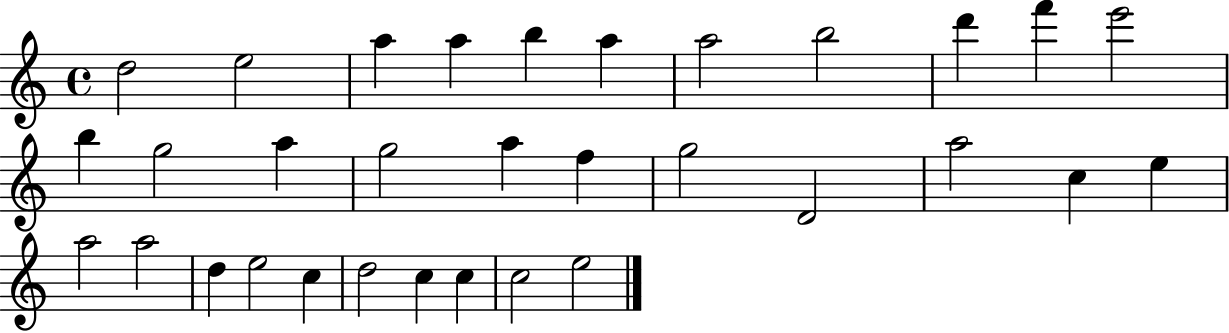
D5/h E5/h A5/q A5/q B5/q A5/q A5/h B5/h D6/q F6/q E6/h B5/q G5/h A5/q G5/h A5/q F5/q G5/h D4/h A5/h C5/q E5/q A5/h A5/h D5/q E5/h C5/q D5/h C5/q C5/q C5/h E5/h